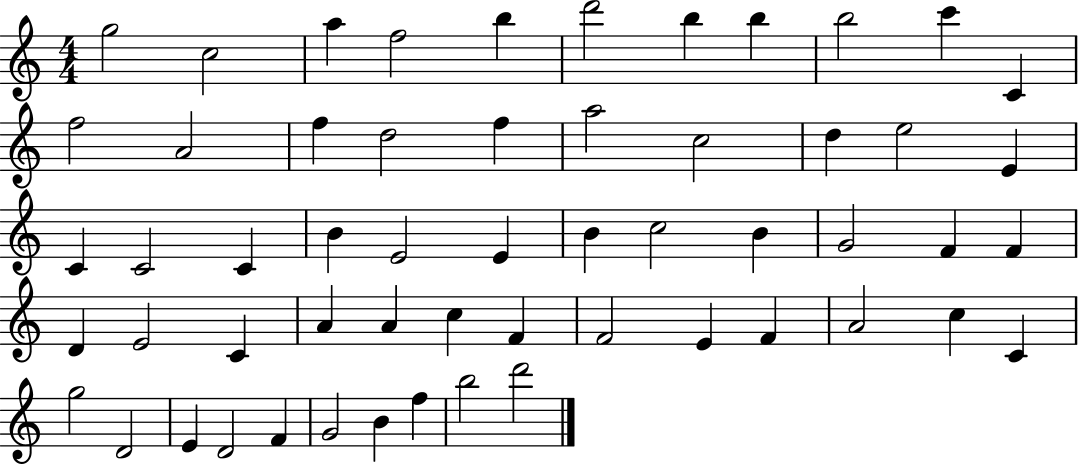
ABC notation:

X:1
T:
M:4/4
L:1/8
K:C
g4 c4 | a2 f4 b2 | d'4 b2 b2 | b4 c'2 C2 |
f4 A4 | f2 d4 f2 | a4 c4 | d2 e4 E2 |
C2 C4 C2 | B2 E4 E2 | B2 c4 B2 | G4 F2 F2 |
D2 E4 C2 | A2 A2 c2 F2 | F4 E2 F2 | A4 c2 C2 |
g4 D4 | E2 D4 F2 | G4 B2 f2 | b4 d'4 |]